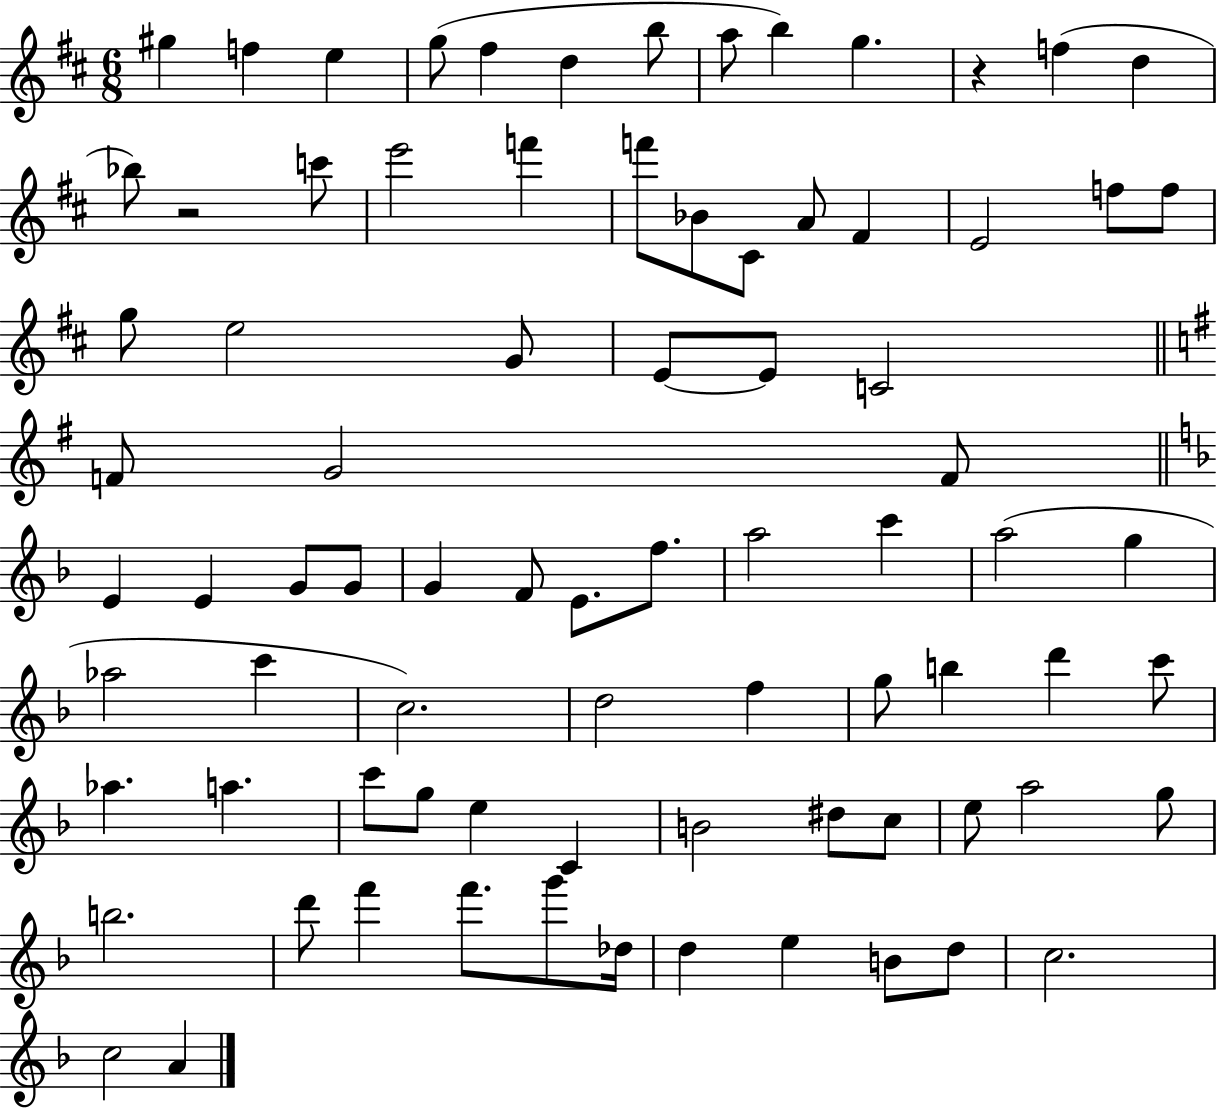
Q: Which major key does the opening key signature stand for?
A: D major